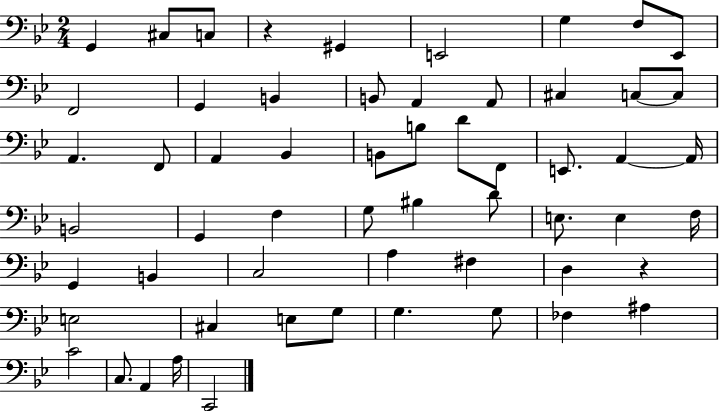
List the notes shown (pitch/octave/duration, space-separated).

G2/q C#3/e C3/e R/q G#2/q E2/h G3/q F3/e Eb2/e F2/h G2/q B2/q B2/e A2/q A2/e C#3/q C3/e C3/e A2/q. F2/e A2/q Bb2/q B2/e B3/e D4/e F2/e E2/e. A2/q A2/s B2/h G2/q F3/q G3/e B#3/q D4/e E3/e. E3/q F3/s G2/q B2/q C3/h A3/q F#3/q D3/q R/q E3/h C#3/q E3/e G3/e G3/q. G3/e Fb3/q A#3/q C4/h C3/e. A2/q A3/s C2/h